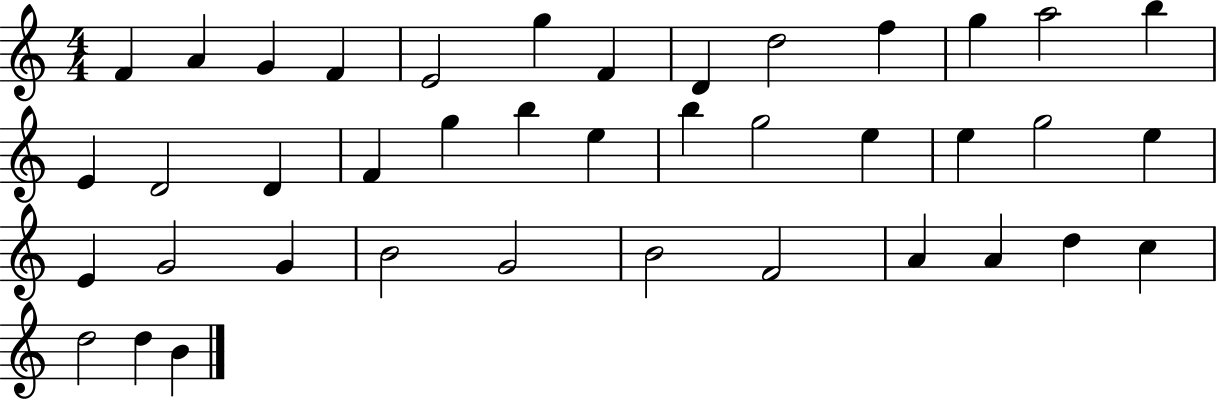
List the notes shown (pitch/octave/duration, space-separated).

F4/q A4/q G4/q F4/q E4/h G5/q F4/q D4/q D5/h F5/q G5/q A5/h B5/q E4/q D4/h D4/q F4/q G5/q B5/q E5/q B5/q G5/h E5/q E5/q G5/h E5/q E4/q G4/h G4/q B4/h G4/h B4/h F4/h A4/q A4/q D5/q C5/q D5/h D5/q B4/q